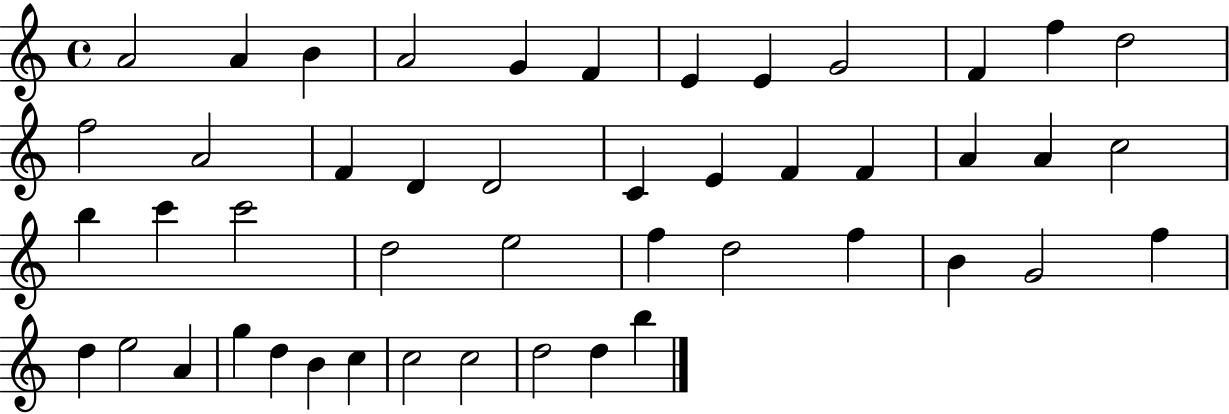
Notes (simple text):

A4/h A4/q B4/q A4/h G4/q F4/q E4/q E4/q G4/h F4/q F5/q D5/h F5/h A4/h F4/q D4/q D4/h C4/q E4/q F4/q F4/q A4/q A4/q C5/h B5/q C6/q C6/h D5/h E5/h F5/q D5/h F5/q B4/q G4/h F5/q D5/q E5/h A4/q G5/q D5/q B4/q C5/q C5/h C5/h D5/h D5/q B5/q